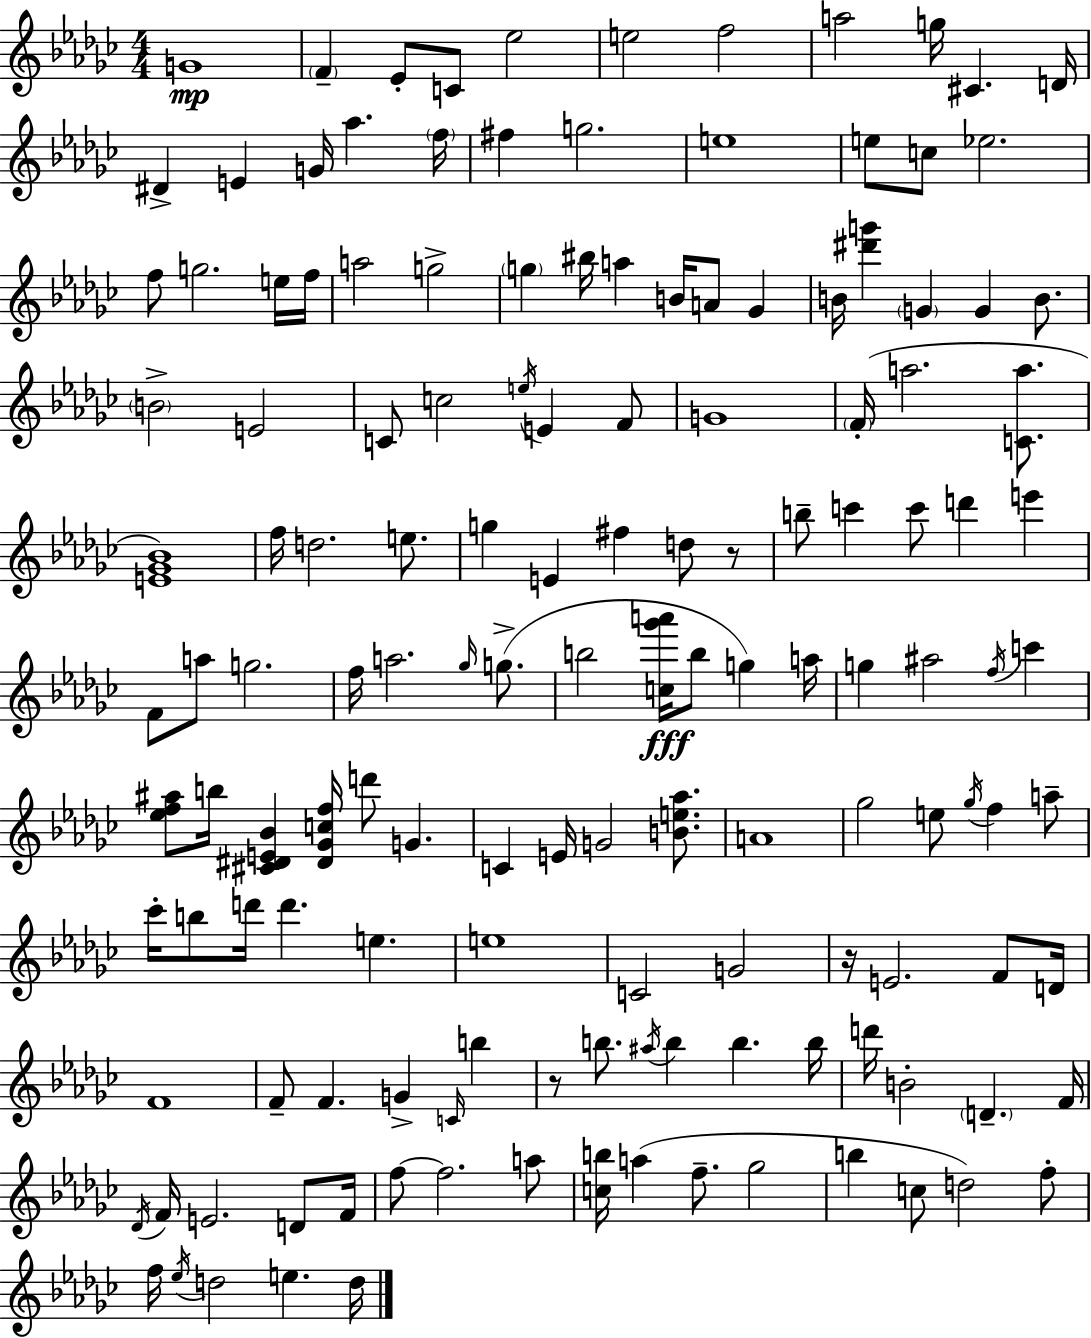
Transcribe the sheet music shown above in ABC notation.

X:1
T:
M:4/4
L:1/8
K:Ebm
!mp!=G8 | !tenuto!F2 .E =C e4 | =e4 f4 | =a4 =g/2 ^C3 =D/2 |
!accent!^D2 =E2 =G/2 a3 f/2 | ^f2 =g6 | =e8 | =e =c _e6 |
f =g6 =e/2 f/2 | =a4 !accent!=g4 | =g2 ^b/2 =a2 =B/2 =A _G2 | =B/2 [^d'=g']2 =G2 =G2 =B3/2 |
!accent!=B4 =E4 | =C =c4 {/=e/2} =E2 F | =G8 | (.F/2 =a6 [=C=a]3/2 |
[=EGB]8) | f/2 =d6 =e3/2 | =g2 =E2 ^f2 =d z | !tenuto!=b =c'2 =c' =d'2 =e'2 |
F =a =g6 | f/2 =a6 {g/2} (!accent!=g3/2 | =b4 !fff![=cg'=a']/2 =b =g2) =a/2 | =g2 ^a4 {/f/2} =c'2 |
[ef^a] =b/2 [^C^D=E_B]2 [^DG=cf]/2 =d' =G3 | =C2 =E/2 =G4 [=B=ea]3/2 | =A8 | g4 =e {/g/2} f2 !tenuto!=a |
.c'/2 =b =d'/2 =d'3 =e3 | =e8 | =C4 =G4 | z/2 =E6 F =D/2 |
F8 | !tenuto!F F3 !accent!=G2 {=C/2} =b2 | z =b3/2 {/^a/2} =b2 =b3 =b/2 | =d'/2 .=B4 !tenuto!=D3 F/2 |
{/D/2} F/2 =E6 =D F/2 | f- f6 =a | [=c=b]/2 (=a2 !tenuto!f3/2 g4 | =b2 =c =d4) .f |
f/2 {/e/2} =d4 =e3 =d/2 |]